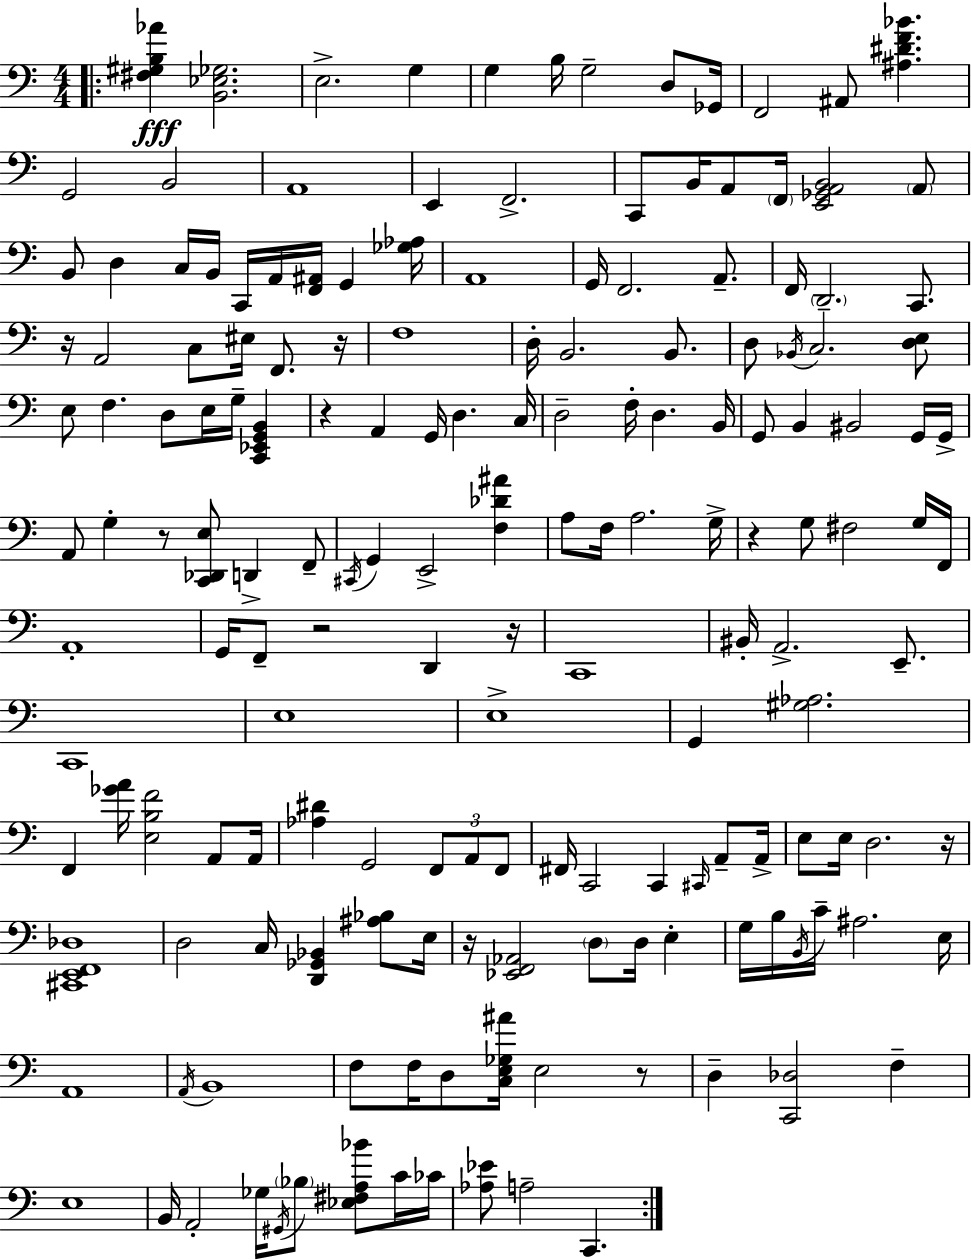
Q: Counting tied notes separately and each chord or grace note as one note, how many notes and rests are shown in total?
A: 168